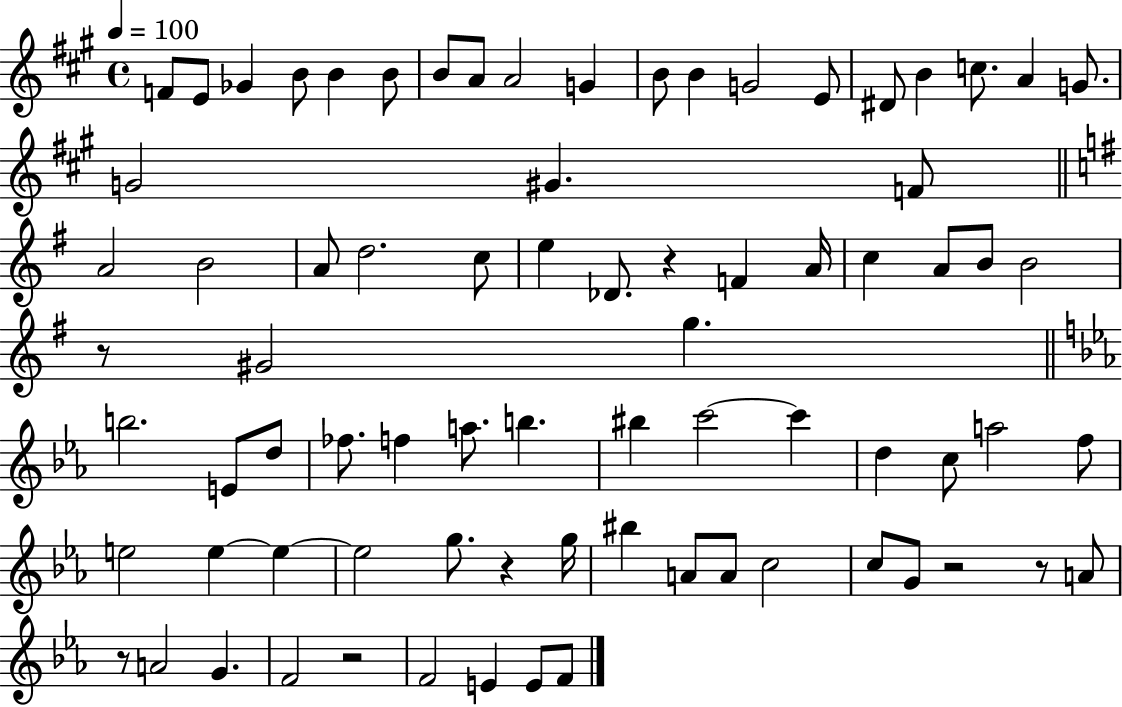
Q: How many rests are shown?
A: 7